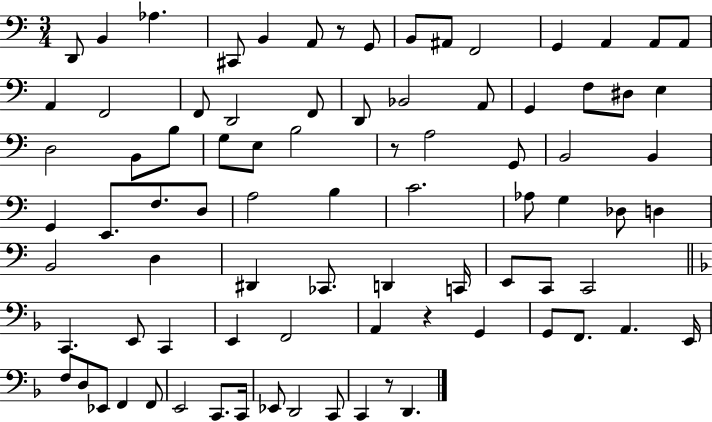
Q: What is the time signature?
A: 3/4